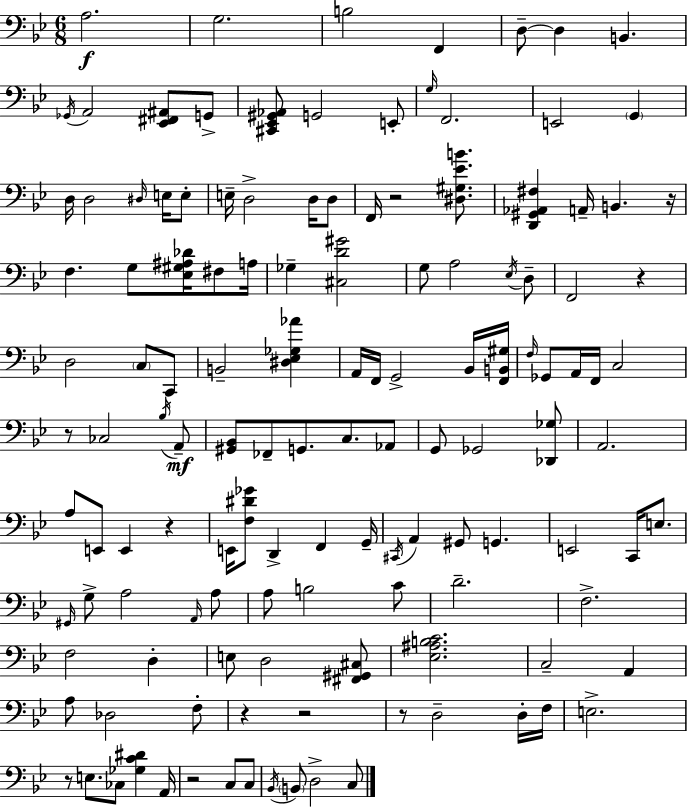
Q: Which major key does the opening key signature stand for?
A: Bb major